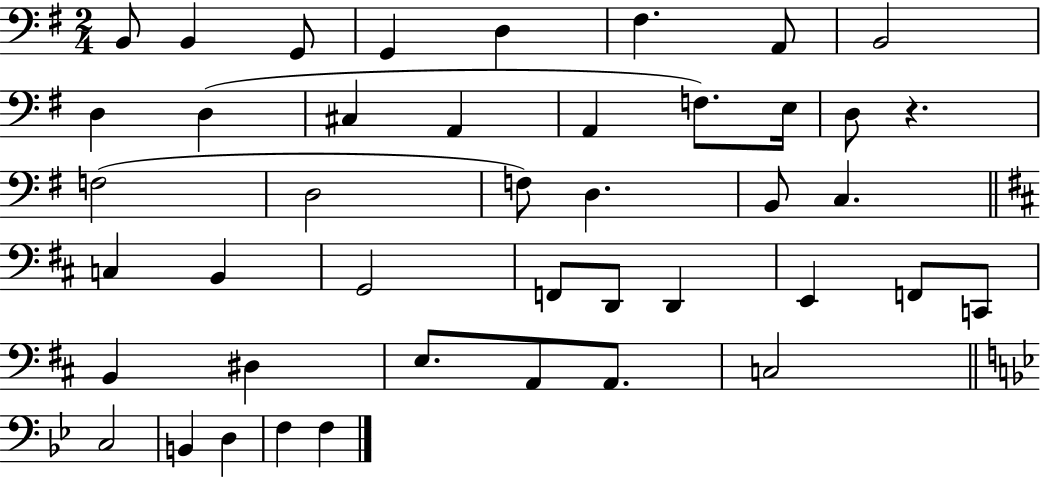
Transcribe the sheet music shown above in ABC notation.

X:1
T:
M:2/4
L:1/8
K:G clef=bass
B,, B,,2 G,, | G,,2 D,2 | F,3 A,, | B,,4 |
D,2 (D,2 | ^C,2 A,,2 | A,,2 =F,3/2) E,/2 | D, z3 |
(=F,4 | D,4 | =F,) D,3 | B,, C,3 ||
K:D clef=bass
=C,2 B,,2 | G,,4 | =F,, D,, D,,2 | E,,2 =F,, =C,, |
B,,2 ^D,2 | E,3/2 A,, A,,3/2 | =C,4 ||
K:Bb clef=bass
C,4 | =B,,2 D,2 | F,2 F,2 |]